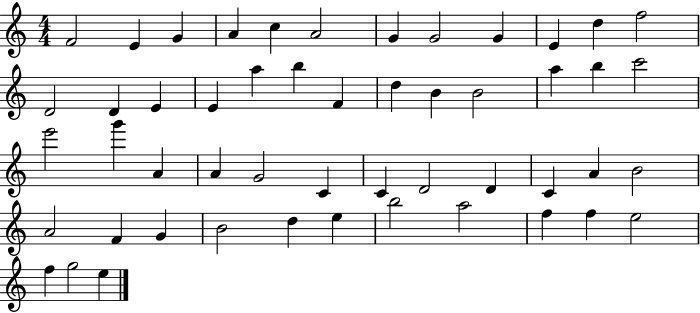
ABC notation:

X:1
T:
M:4/4
L:1/8
K:C
F4 E2 G2 | A2 c2 A4 | G2 G4 G2 | E2 d2 f4 |
D4 D2 E2 | E2 a2 b2 F2 | d2 B2 B4 | a2 b2 c'4 |
e'4 g'2 A2 | A2 G4 C2 | C2 D4 D2 | C2 A2 B4 |
A4 F2 G2 | B4 d2 e2 | b4 a4 | f2 f2 e4 |
f2 g4 e2 |]